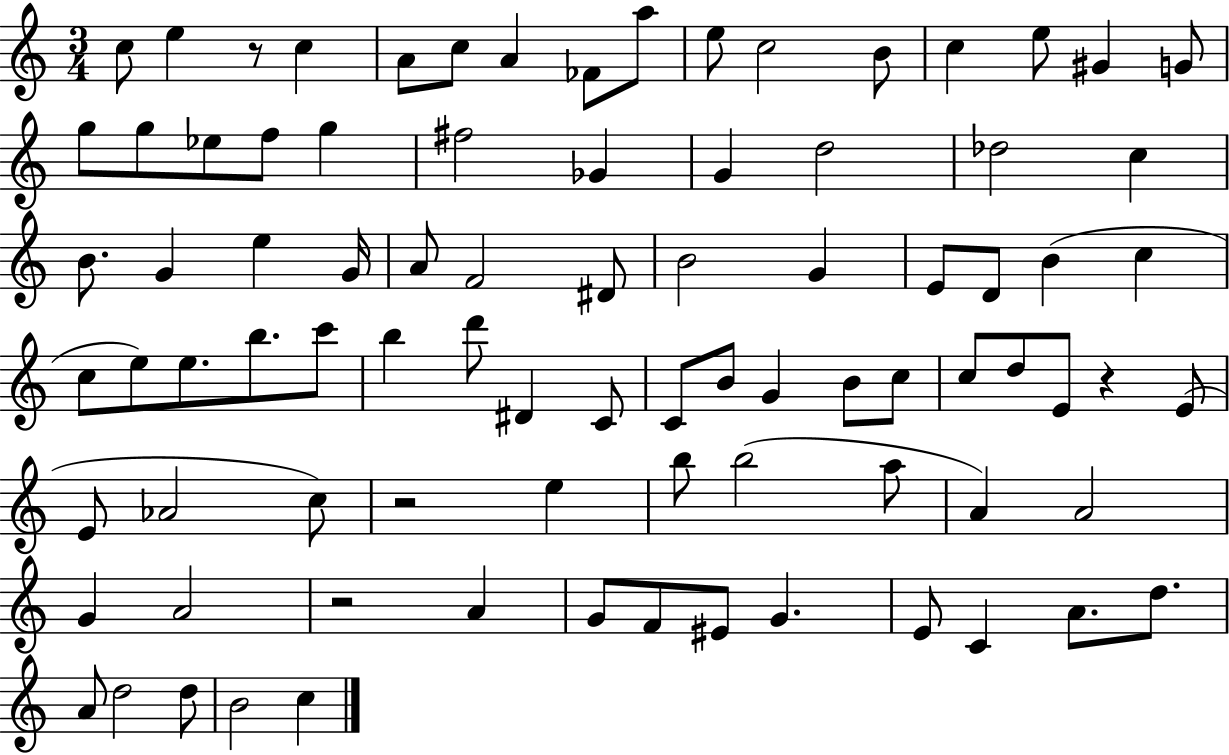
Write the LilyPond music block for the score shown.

{
  \clef treble
  \numericTimeSignature
  \time 3/4
  \key c \major
  c''8 e''4 r8 c''4 | a'8 c''8 a'4 fes'8 a''8 | e''8 c''2 b'8 | c''4 e''8 gis'4 g'8 | \break g''8 g''8 ees''8 f''8 g''4 | fis''2 ges'4 | g'4 d''2 | des''2 c''4 | \break b'8. g'4 e''4 g'16 | a'8 f'2 dis'8 | b'2 g'4 | e'8 d'8 b'4( c''4 | \break c''8 e''8) e''8. b''8. c'''8 | b''4 d'''8 dis'4 c'8 | c'8 b'8 g'4 b'8 c''8 | c''8 d''8 e'8 r4 e'8( | \break e'8 aes'2 c''8) | r2 e''4 | b''8 b''2( a''8 | a'4) a'2 | \break g'4 a'2 | r2 a'4 | g'8 f'8 eis'8 g'4. | e'8 c'4 a'8. d''8. | \break a'8 d''2 d''8 | b'2 c''4 | \bar "|."
}